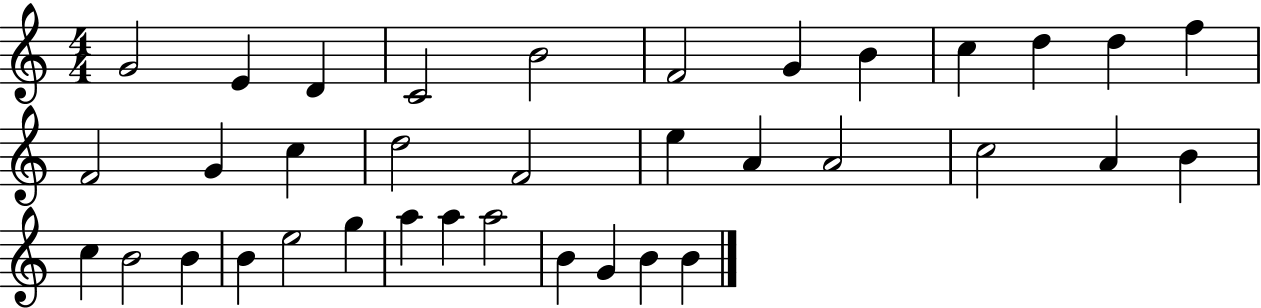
G4/h E4/q D4/q C4/h B4/h F4/h G4/q B4/q C5/q D5/q D5/q F5/q F4/h G4/q C5/q D5/h F4/h E5/q A4/q A4/h C5/h A4/q B4/q C5/q B4/h B4/q B4/q E5/h G5/q A5/q A5/q A5/h B4/q G4/q B4/q B4/q